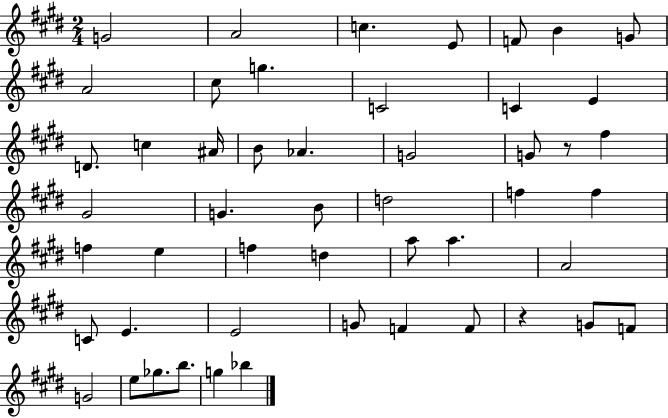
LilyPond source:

{
  \clef treble
  \numericTimeSignature
  \time 2/4
  \key e \major
  g'2 | a'2 | c''4. e'8 | f'8 b'4 g'8 | \break a'2 | cis''8 g''4. | c'2 | c'4 e'4 | \break d'8. c''4 ais'16 | b'8 aes'4. | g'2 | g'8 r8 fis''4 | \break gis'2 | g'4. b'8 | d''2 | f''4 f''4 | \break f''4 e''4 | f''4 d''4 | a''8 a''4. | a'2 | \break c'8 e'4. | e'2 | g'8 f'4 f'8 | r4 g'8 f'8 | \break g'2 | e''8 ges''8. b''8. | g''4 bes''4 | \bar "|."
}